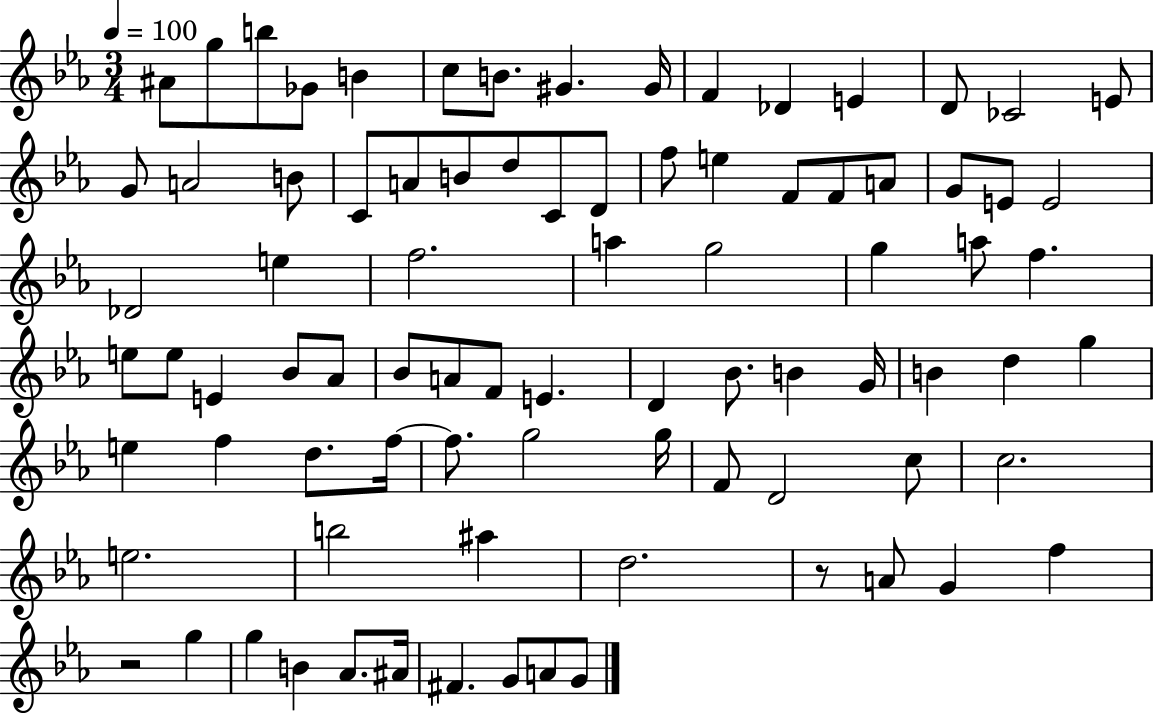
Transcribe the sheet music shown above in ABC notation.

X:1
T:
M:3/4
L:1/8
Q:1/4=100
K:Eb
^A g =b _G =B2 | c =B3/2 ^G3 ^G/2 | F2 _D2 =E2 | D _C4 =E |
G =A4 =B | C =A =B d C D | f =e2 F F =A | G =E =E4 |
_D4 =e2 | f6 | =a2 g4 | g2 =a f3 |
=e =e =E2 B A | B =A F =E3 | D2 B3/2 =B2 G/2 | =B2 d2 g2 |
=e2 f2 d3/2 f/2- | f3/2 g4 g/2 | F D4 c | c6 |
=e6 | =b4 ^a2 | d6 | z =A G2 f2 |
z4 g2 | g2 =B2 A3/2 ^A/2 | ^F3 G =A G |]